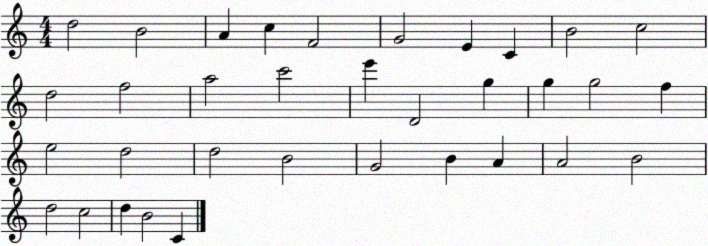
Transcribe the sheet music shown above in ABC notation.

X:1
T:
M:4/4
L:1/8
K:C
d4 B4 | A2 c2 F4 | G4 E2 C2 | B4 c4 |
d4 f4 | a4 c'4 | e'2 D4 g2 | g2 g4 f2 |
e4 d4 | d4 B4 | G4 B2 A2 | A4 B4 |
d4 c4 | d2 B4 C2 |]